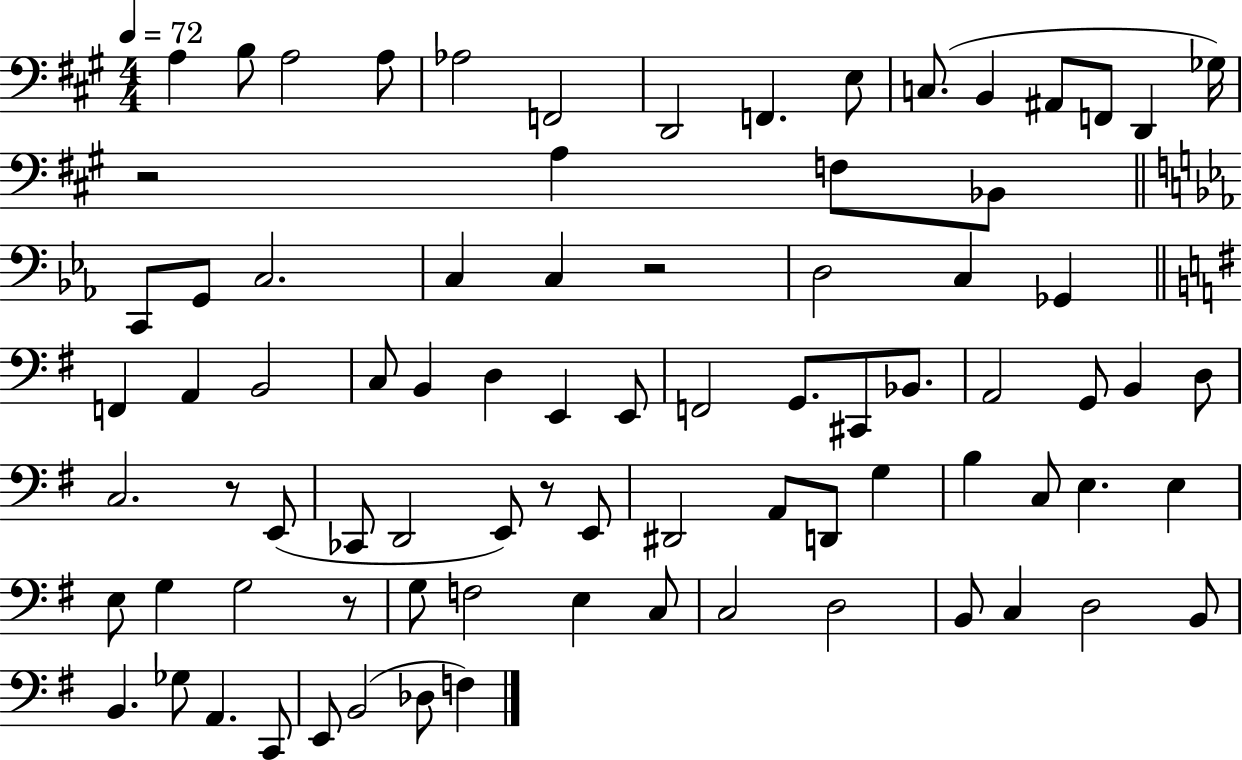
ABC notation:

X:1
T:
M:4/4
L:1/8
Q:1/4=72
K:A clef=bass
A,2 B, A,4 A, | _A,4 =F,,4 | D,,4 =F,,3 E, | (=C,3/2 B,,2 ^A,, =F,, D,,2 _G,/2) |
z4 A,2 =F, _B,, ||
K:Eb clef=bass
C,, G,, C,6 | C,2 C,2 z4 | D,4 C,2 _G,,2 ||
K:G clef=bass
=F,,2 A,,2 B,,4 | C, B,,2 D,2 E,,2 E,, | =F,,4 G,,3/2 ^C,, _B,,3/2 | A,,4 G,, B,,2 D, |
C,6 z (E,, | _C,, D,,4 E,,) z E,, | ^D,,4 A,, =D,, G,2 | B,2 C, E,3 E,2 |
E, G,2 G,4 z | G, =F,4 E,2 C, | C,4 D,4 | B,, C,2 D,4 B,, |
B,,3 _G, A,,3 C,, | E,, (B,,4 _D, =F,2) |]